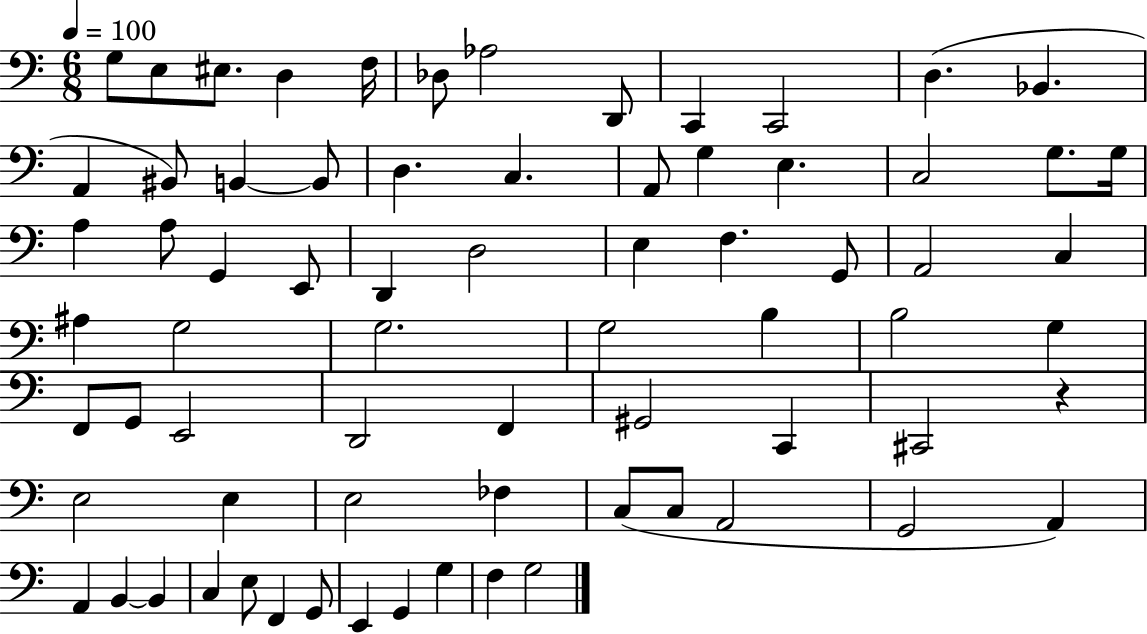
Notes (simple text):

G3/e E3/e E#3/e. D3/q F3/s Db3/e Ab3/h D2/e C2/q C2/h D3/q. Bb2/q. A2/q B#2/e B2/q B2/e D3/q. C3/q. A2/e G3/q E3/q. C3/h G3/e. G3/s A3/q A3/e G2/q E2/e D2/q D3/h E3/q F3/q. G2/e A2/h C3/q A#3/q G3/h G3/h. G3/h B3/q B3/h G3/q F2/e G2/e E2/h D2/h F2/q G#2/h C2/q C#2/h R/q E3/h E3/q E3/h Fb3/q C3/e C3/e A2/h G2/h A2/q A2/q B2/q B2/q C3/q E3/e F2/q G2/e E2/q G2/q G3/q F3/q G3/h